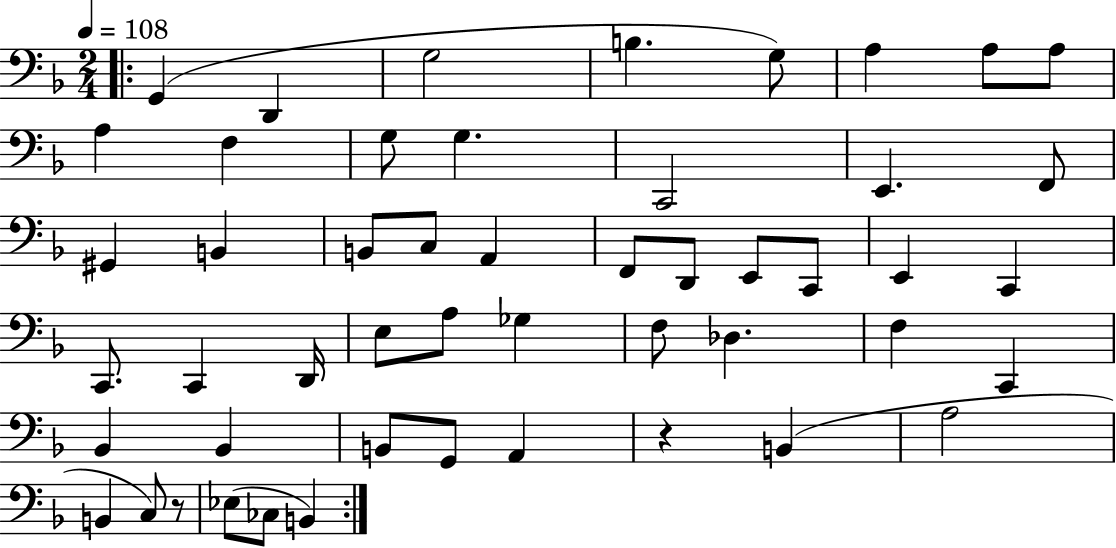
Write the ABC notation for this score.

X:1
T:
M:2/4
L:1/8
Q:1/4=108
K:F clef=bass
|: (G,,2 D,,2 | G,4 | =B,3 G,) | A,2 A, A, |
A,2 F,2 | G, G,3 | C,,4 | E,,3 F,, |
^G,,2 =B,,2 | =B,, C, A,,2 | F,, D,, E,, C,, | E,,2 C,,2 |
C,,3/2 C,,2 D,,/2 | E, A, _G,2 | F, _D,3 | F,2 C,,2 |
B,,2 B,,2 | =B,, G,, A,,2 | z2 (=B,,2 | A,4 |
=B,,2 C,) z | (_E, _C, =B,,2) :|